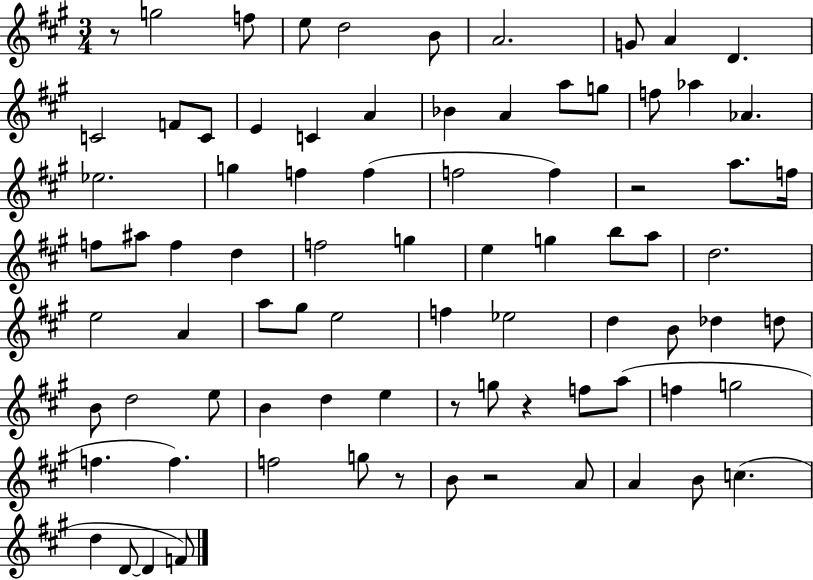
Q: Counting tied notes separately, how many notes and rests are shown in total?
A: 82